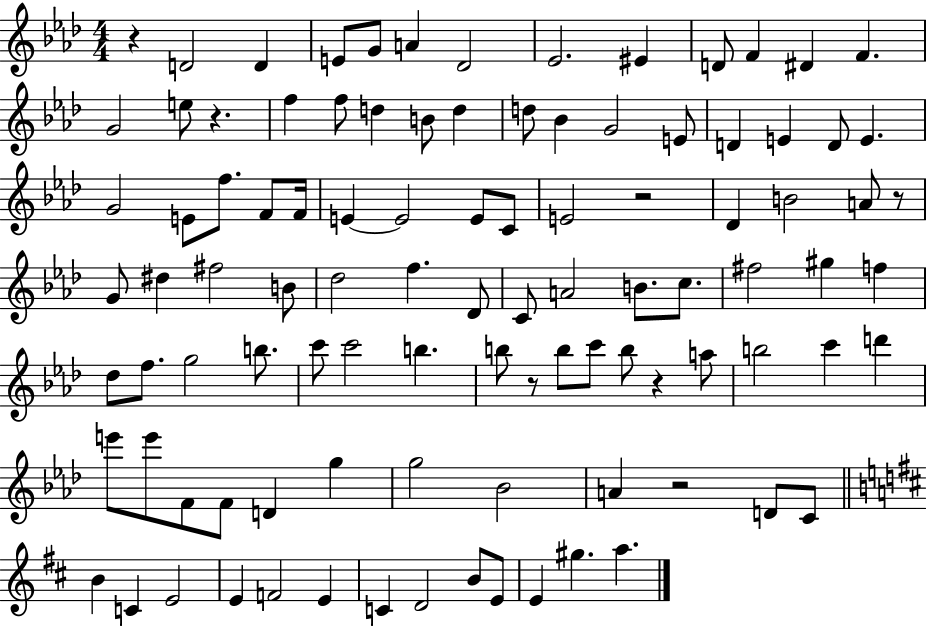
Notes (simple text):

R/q D4/h D4/q E4/e G4/e A4/q Db4/h Eb4/h. E#4/q D4/e F4/q D#4/q F4/q. G4/h E5/e R/q. F5/q F5/e D5/q B4/e D5/q D5/e Bb4/q G4/h E4/e D4/q E4/q D4/e E4/q. G4/h E4/e F5/e. F4/e F4/s E4/q E4/h E4/e C4/e E4/h R/h Db4/q B4/h A4/e R/e G4/e D#5/q F#5/h B4/e Db5/h F5/q. Db4/e C4/e A4/h B4/e. C5/e. F#5/h G#5/q F5/q Db5/e F5/e. G5/h B5/e. C6/e C6/h B5/q. B5/e R/e B5/e C6/e B5/e R/q A5/e B5/h C6/q D6/q E6/e E6/e F4/e F4/e D4/q G5/q G5/h Bb4/h A4/q R/h D4/e C4/e B4/q C4/q E4/h E4/q F4/h E4/q C4/q D4/h B4/e E4/e E4/q G#5/q. A5/q.